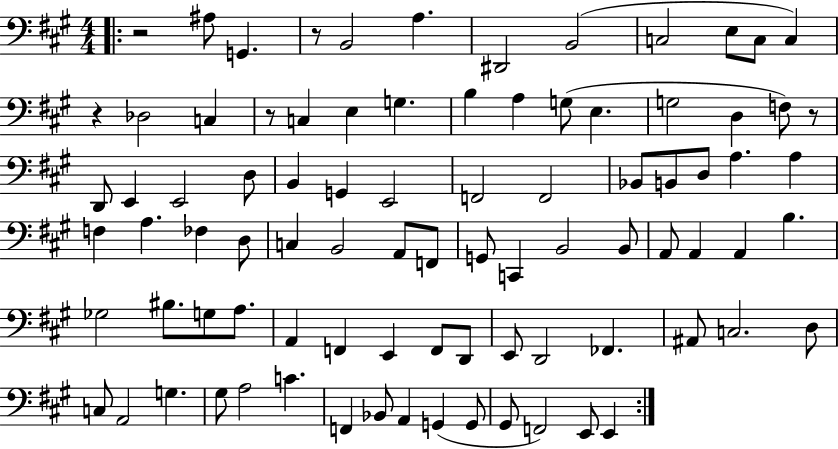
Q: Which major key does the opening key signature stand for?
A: A major